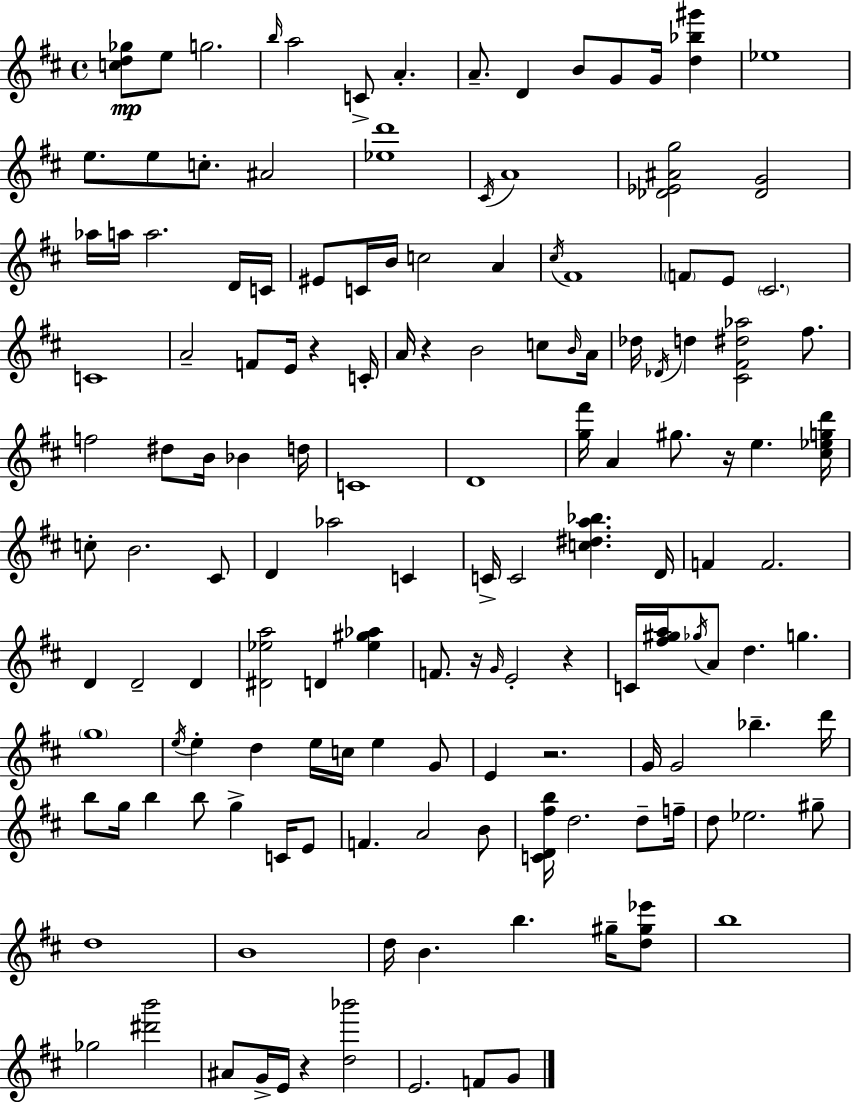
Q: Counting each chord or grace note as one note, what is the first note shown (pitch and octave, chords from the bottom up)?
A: [C5,D5,Gb5]